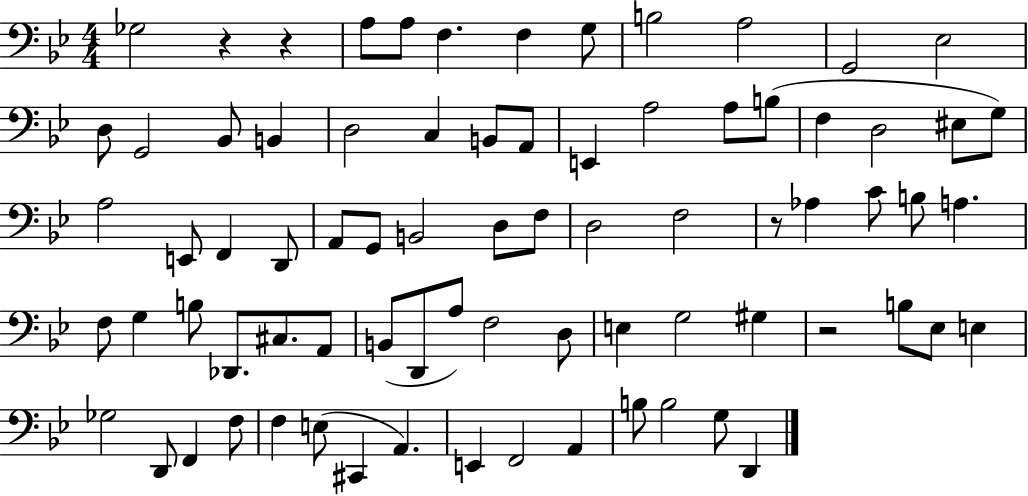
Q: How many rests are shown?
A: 4